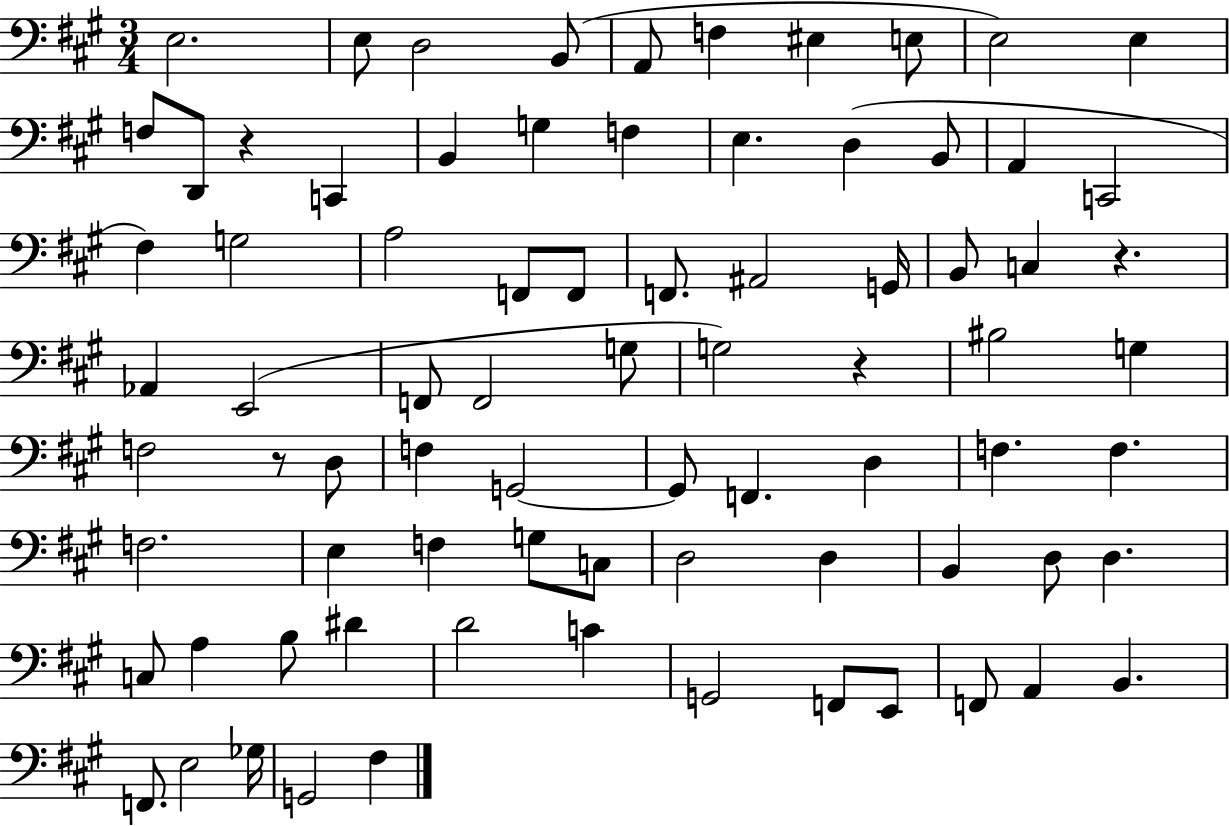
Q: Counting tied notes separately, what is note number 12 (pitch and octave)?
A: D2